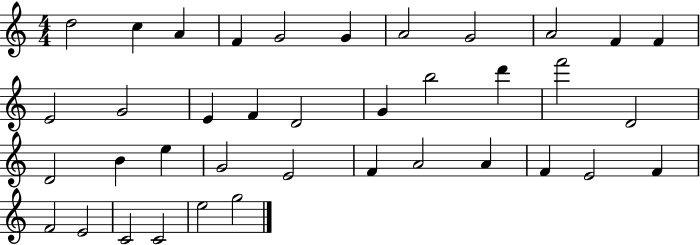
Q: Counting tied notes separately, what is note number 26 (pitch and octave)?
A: E4